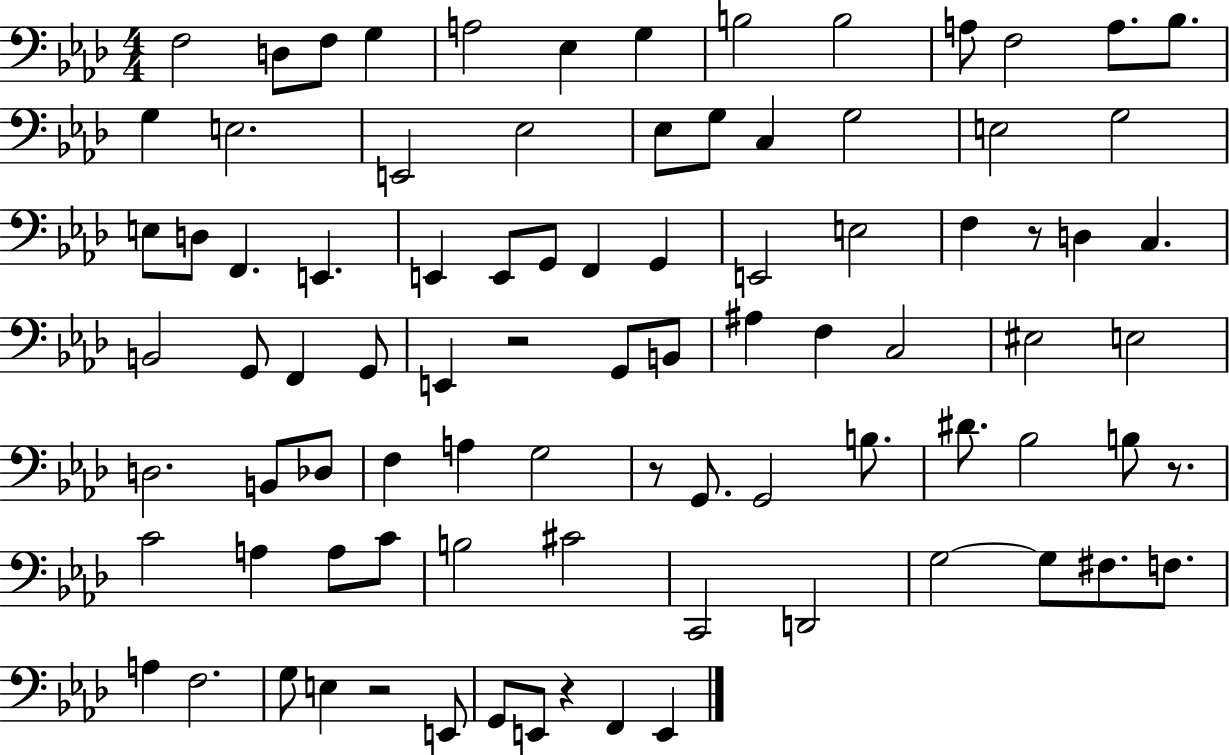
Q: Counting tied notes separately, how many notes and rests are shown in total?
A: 88